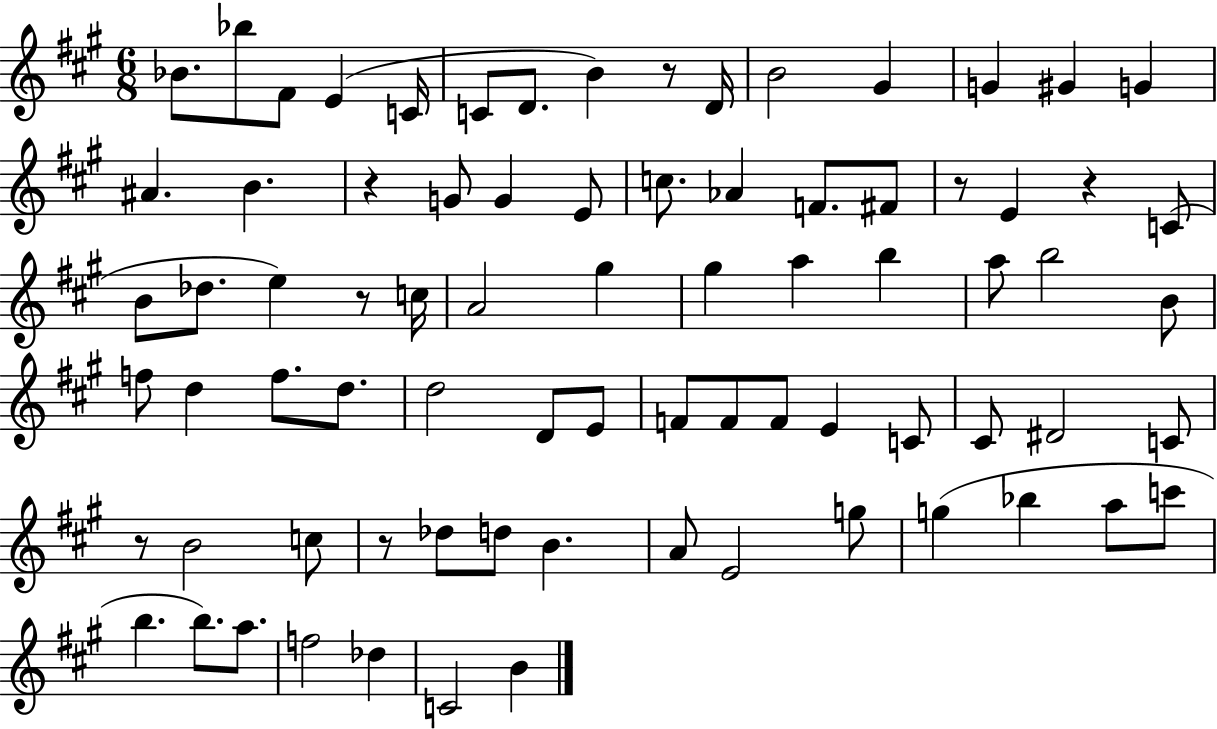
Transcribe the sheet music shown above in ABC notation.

X:1
T:
M:6/8
L:1/8
K:A
_B3/2 _b F (E2 =C/2 | =C D3/2 B2) z D/2 | B4 G2 | =G2 ^G2 =G2 |
^A3 B3 | z2 =G =G2 E | =c3/2 _A2 =F3/2 ^F | z E2 z2 (=C |
B _d3/2 e2) z =c/2 | A4 g2 | g2 a2 b2 | a b4 B |
=f d2 =f3/2 d3/2 | d4 D E | =F =F =F E2 =C | C ^D4 =C |
z B4 =c | z _d =d B3 | A E4 =g | (=g2 _b2 a =c' |
b3 b3/2) a3/2 | =f4 _d2 | =C4 B2 |]